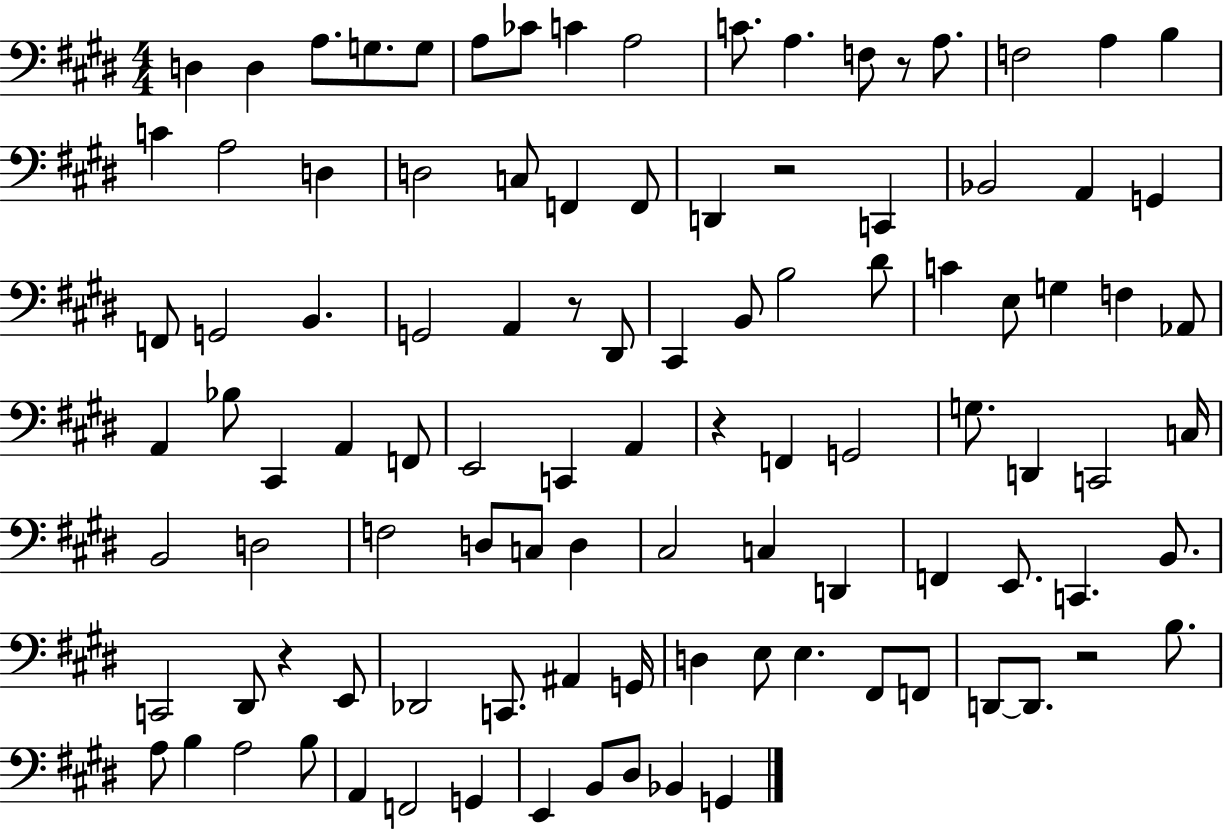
{
  \clef bass
  \numericTimeSignature
  \time 4/4
  \key e \major
  d4 d4 a8. g8. g8 | a8 ces'8 c'4 a2 | c'8. a4. f8 r8 a8. | f2 a4 b4 | \break c'4 a2 d4 | d2 c8 f,4 f,8 | d,4 r2 c,4 | bes,2 a,4 g,4 | \break f,8 g,2 b,4. | g,2 a,4 r8 dis,8 | cis,4 b,8 b2 dis'8 | c'4 e8 g4 f4 aes,8 | \break a,4 bes8 cis,4 a,4 f,8 | e,2 c,4 a,4 | r4 f,4 g,2 | g8. d,4 c,2 c16 | \break b,2 d2 | f2 d8 c8 d4 | cis2 c4 d,4 | f,4 e,8. c,4. b,8. | \break c,2 dis,8 r4 e,8 | des,2 c,8. ais,4 g,16 | d4 e8 e4. fis,8 f,8 | d,8~ d,8. r2 b8. | \break a8 b4 a2 b8 | a,4 f,2 g,4 | e,4 b,8 dis8 bes,4 g,4 | \bar "|."
}